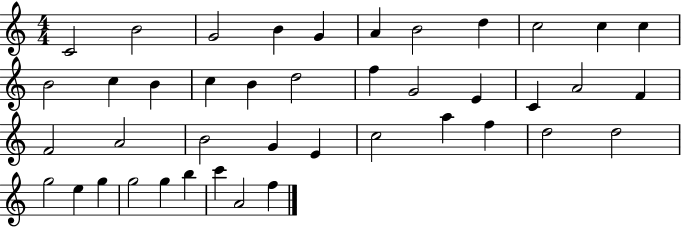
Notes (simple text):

C4/h B4/h G4/h B4/q G4/q A4/q B4/h D5/q C5/h C5/q C5/q B4/h C5/q B4/q C5/q B4/q D5/h F5/q G4/h E4/q C4/q A4/h F4/q F4/h A4/h B4/h G4/q E4/q C5/h A5/q F5/q D5/h D5/h G5/h E5/q G5/q G5/h G5/q B5/q C6/q A4/h F5/q